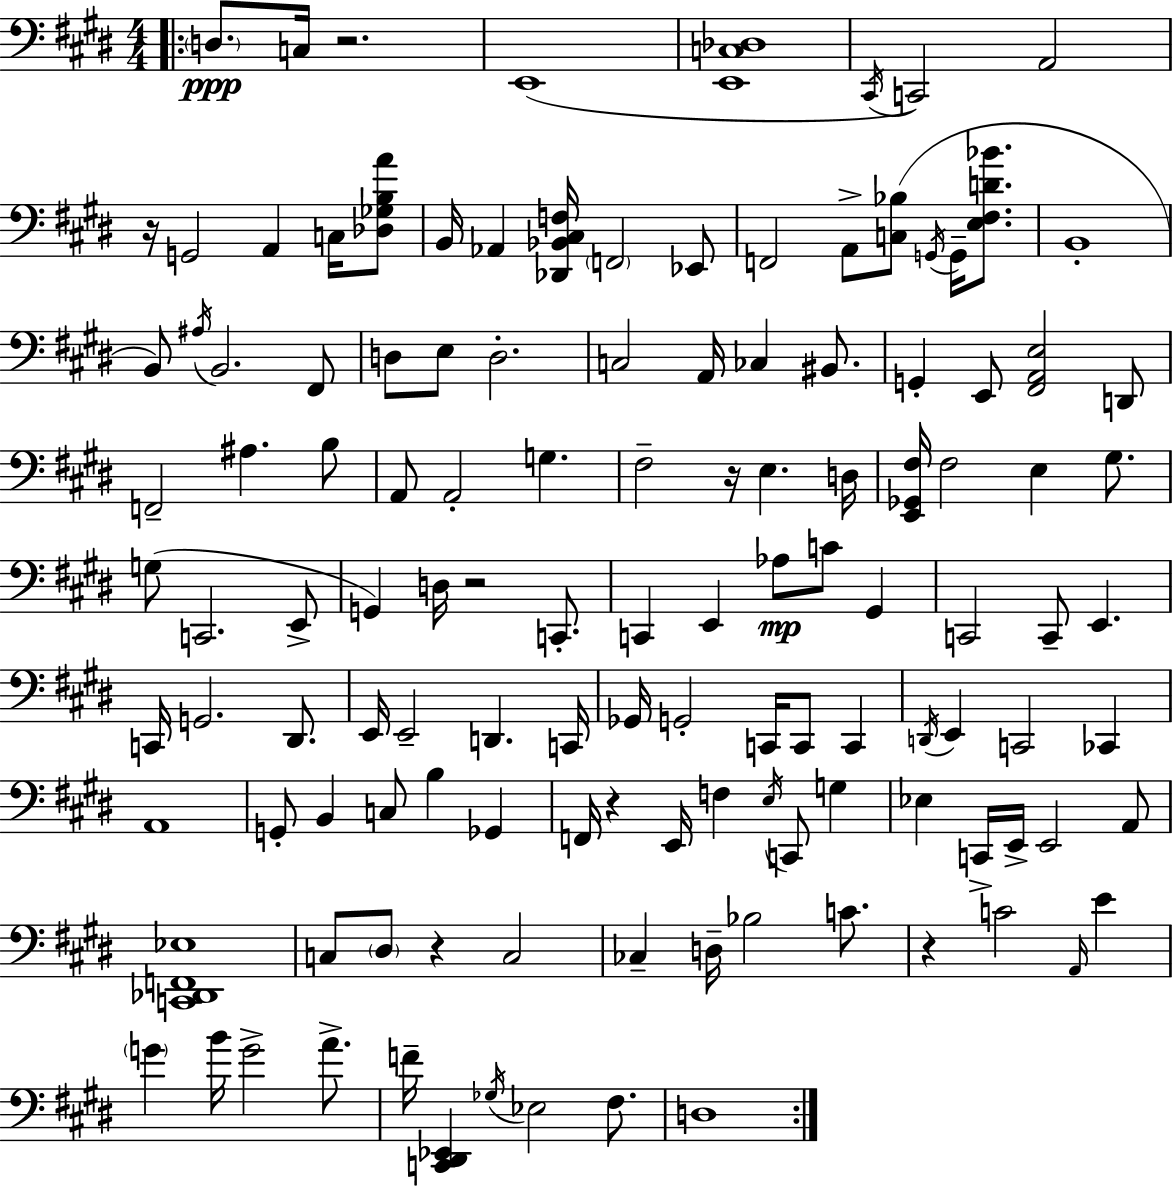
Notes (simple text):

D3/e. C3/s R/h. E2/w [E2,C3,Db3]/w {C#2/s} C2/h A2/h R/s G2/h A2/q C3/s [Db3,Gb3,B3,A4]/e B2/s Ab2/q [Db2,Bb2,C#3,F3]/s F2/h Eb2/e F2/h A2/e [C3,Bb3]/e {G2/s} G2/s [E3,F#3,D4,Bb4]/e. B2/w B2/e {A#3/s} B2/h. F#2/e D3/e E3/e D3/h. C3/h A2/s Cb3/q B#2/e. G2/q E2/e [F#2,A2,E3]/h D2/e F2/h A#3/q. B3/e A2/e A2/h G3/q. F#3/h R/s E3/q. D3/s [E2,Gb2,F#3]/s F#3/h E3/q G#3/e. G3/e C2/h. E2/e G2/q D3/s R/h C2/e. C2/q E2/q Ab3/e C4/e G#2/q C2/h C2/e E2/q. C2/s G2/h. D#2/e. E2/s E2/h D2/q. C2/s Gb2/s G2/h C2/s C2/e C2/q {D2/s} E2/q C2/h Cb2/q A2/w G2/e B2/q C3/e B3/q Gb2/q F2/s R/q E2/s F3/q {E3/s} C2/e G3/q Eb3/q C2/s E2/s E2/h A2/e [C2,Db2,F2,Eb3]/w C3/e D#3/e R/q C3/h Cb3/q D3/s Bb3/h C4/e. R/q C4/h {A2/s} E4/q G4/q B4/s G4/h A4/e. F4/s [C2,D#2,Eb2]/q {Gb3/s} Eb3/h F#3/e. D3/w